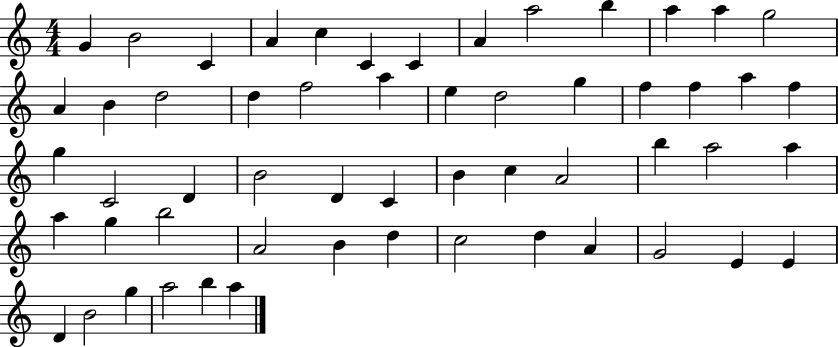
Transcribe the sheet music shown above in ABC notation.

X:1
T:
M:4/4
L:1/8
K:C
G2 B4 C2 | A2 c2 C2 C2 | A2 a4 b2 | a2 a2 g4 |
A2 B2 d4 | d2 f4 a2 | e2 d4 g2 | f2 f2 a2 f2 |
g2 C4 D2 | B4 D2 C2 | B2 c2 A4 | b2 a4 a2 |
a2 g2 b4 | A4 B2 d2 | c4 d2 A2 | G4 E2 E2 |
D2 B4 g2 | a4 b2 a2 |]